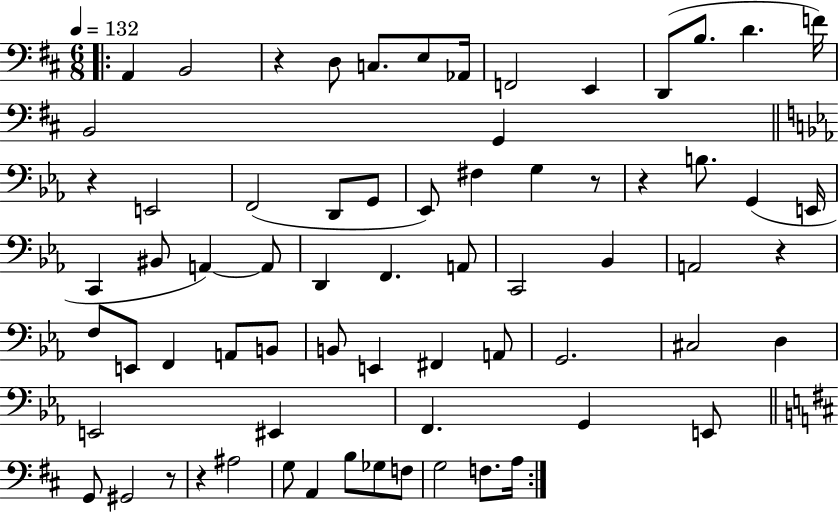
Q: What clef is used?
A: bass